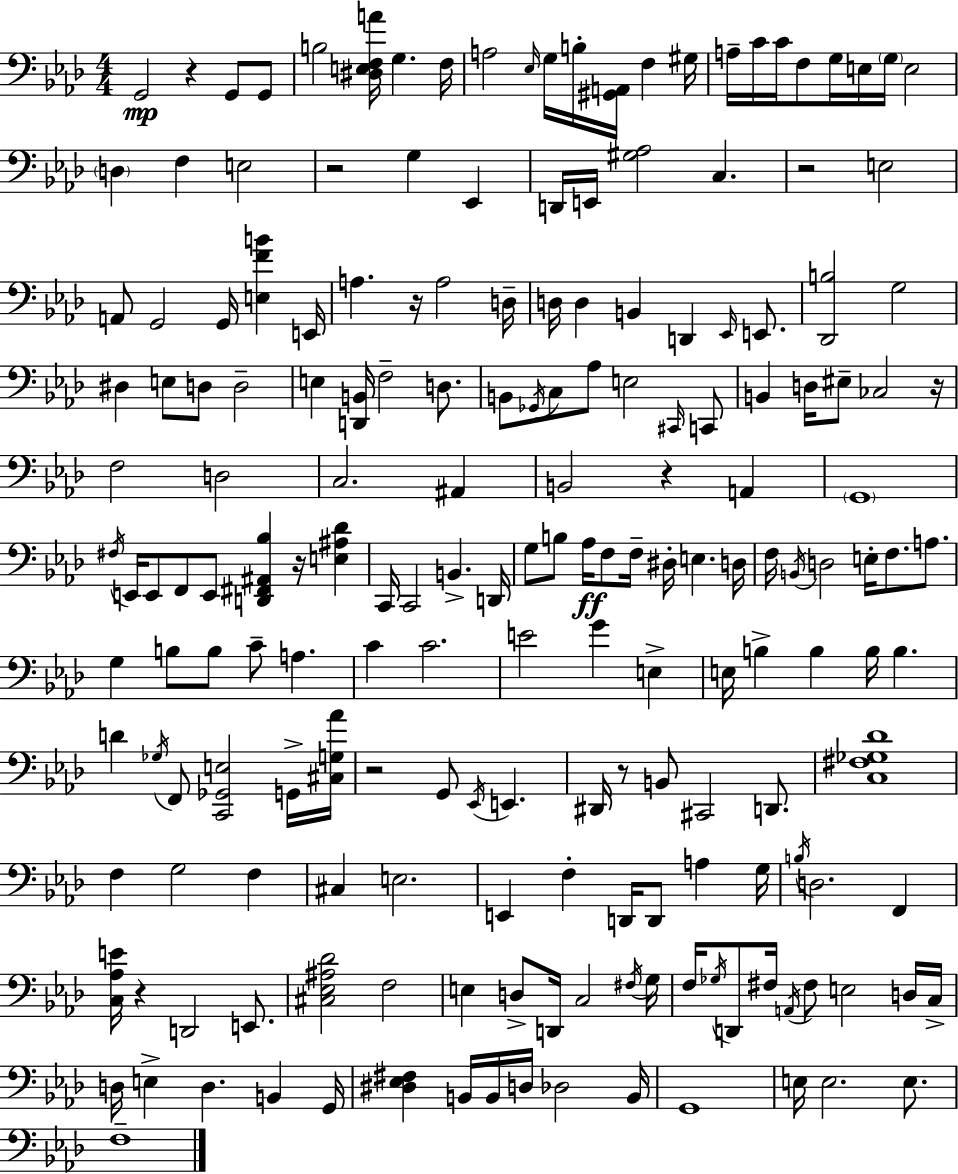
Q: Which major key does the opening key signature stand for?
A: Ab major